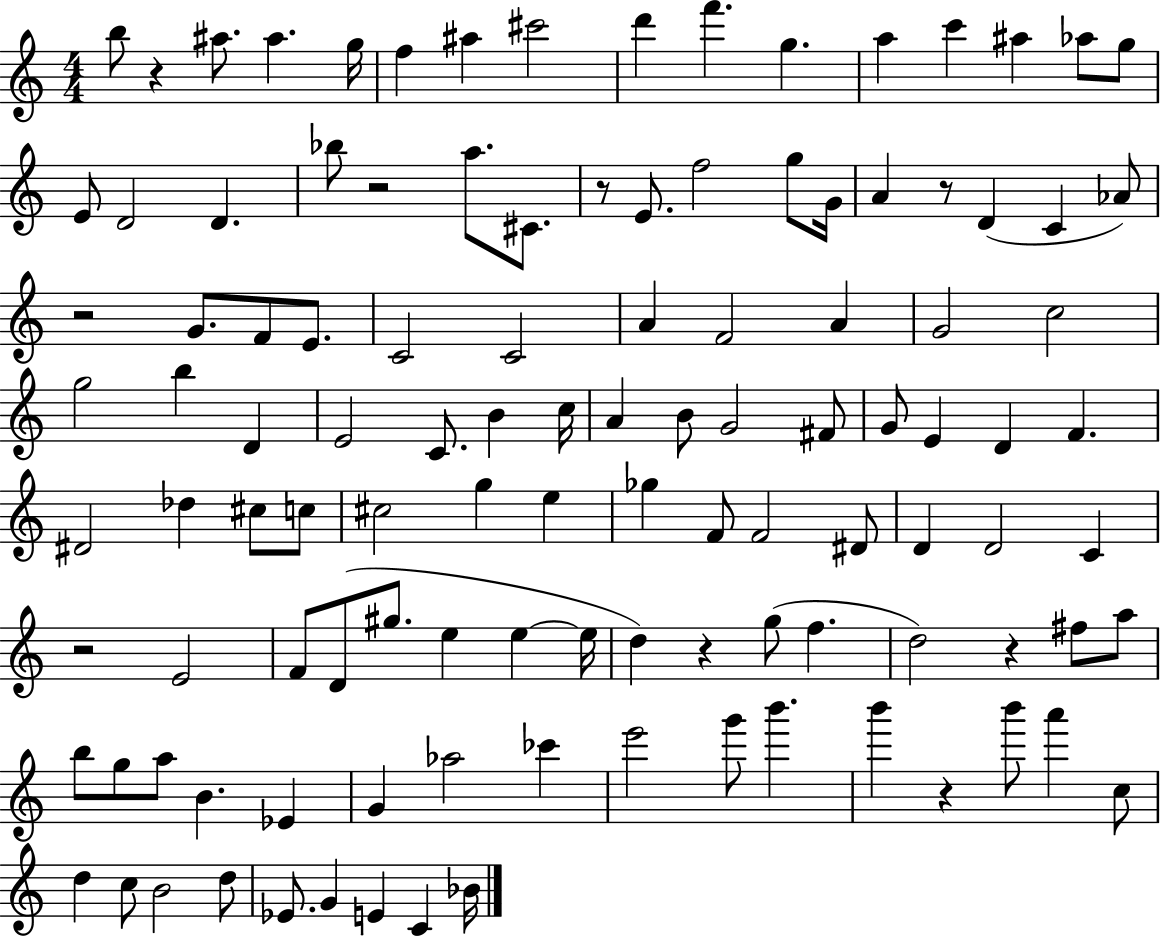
B5/e R/q A#5/e. A#5/q. G5/s F5/q A#5/q C#6/h D6/q F6/q. G5/q. A5/q C6/q A#5/q Ab5/e G5/e E4/e D4/h D4/q. Bb5/e R/h A5/e. C#4/e. R/e E4/e. F5/h G5/e G4/s A4/q R/e D4/q C4/q Ab4/e R/h G4/e. F4/e E4/e. C4/h C4/h A4/q F4/h A4/q G4/h C5/h G5/h B5/q D4/q E4/h C4/e. B4/q C5/s A4/q B4/e G4/h F#4/e G4/e E4/q D4/q F4/q. D#4/h Db5/q C#5/e C5/e C#5/h G5/q E5/q Gb5/q F4/e F4/h D#4/e D4/q D4/h C4/q R/h E4/h F4/e D4/e G#5/e. E5/q E5/q E5/s D5/q R/q G5/e F5/q. D5/h R/q F#5/e A5/e B5/e G5/e A5/e B4/q. Eb4/q G4/q Ab5/h Cb6/q E6/h G6/e B6/q. B6/q R/q B6/e A6/q C5/e D5/q C5/e B4/h D5/e Eb4/e. G4/q E4/q C4/q Bb4/s